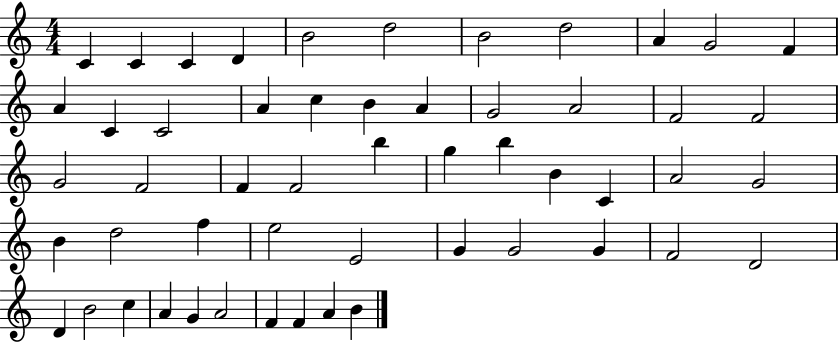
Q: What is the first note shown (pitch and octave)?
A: C4